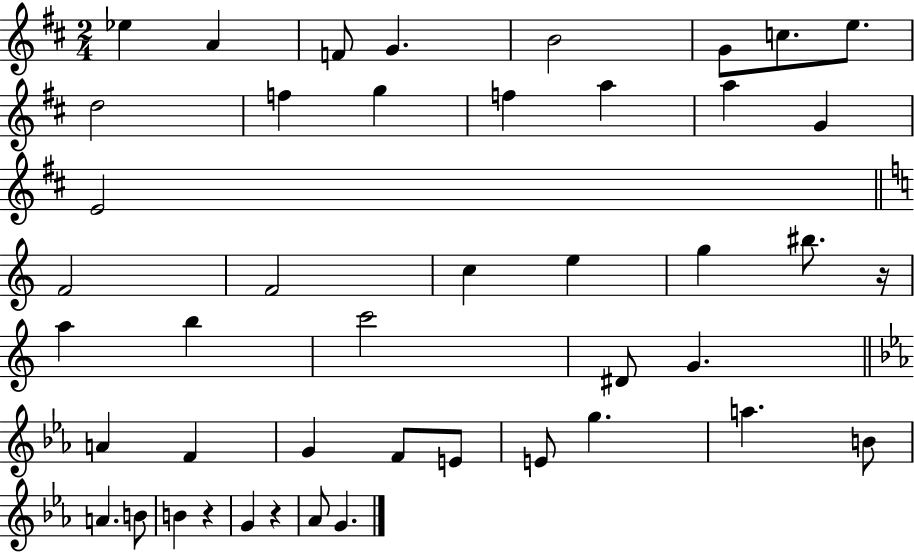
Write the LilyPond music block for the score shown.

{
  \clef treble
  \numericTimeSignature
  \time 2/4
  \key d \major
  ees''4 a'4 | f'8 g'4. | b'2 | g'8 c''8. e''8. | \break d''2 | f''4 g''4 | f''4 a''4 | a''4 g'4 | \break e'2 | \bar "||" \break \key c \major f'2 | f'2 | c''4 e''4 | g''4 bis''8. r16 | \break a''4 b''4 | c'''2 | dis'8 g'4. | \bar "||" \break \key c \minor a'4 f'4 | g'4 f'8 e'8 | e'8 g''4. | a''4. b'8 | \break a'4. b'8 | b'4 r4 | g'4 r4 | aes'8 g'4. | \break \bar "|."
}